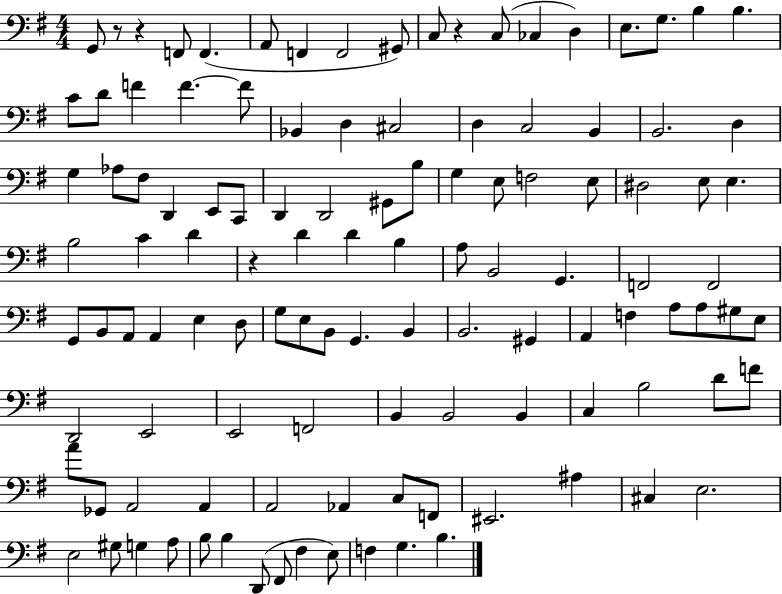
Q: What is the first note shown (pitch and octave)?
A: G2